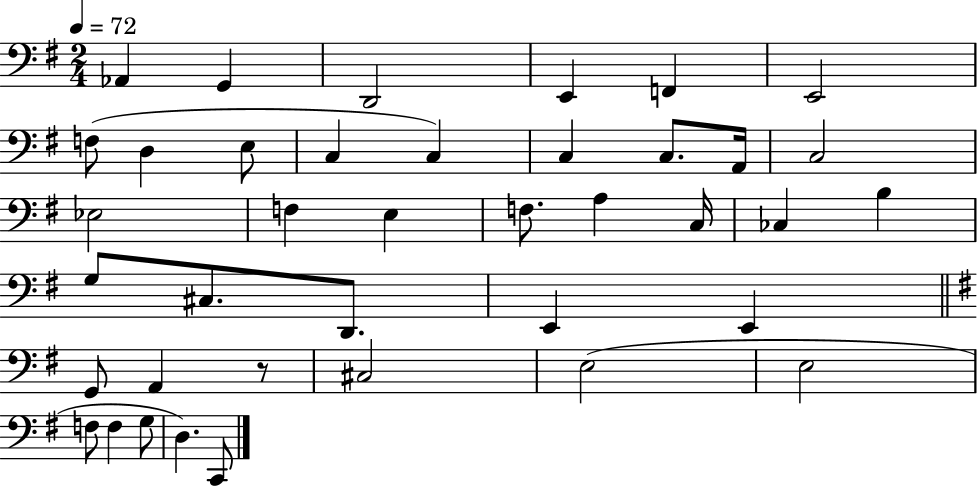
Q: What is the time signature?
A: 2/4